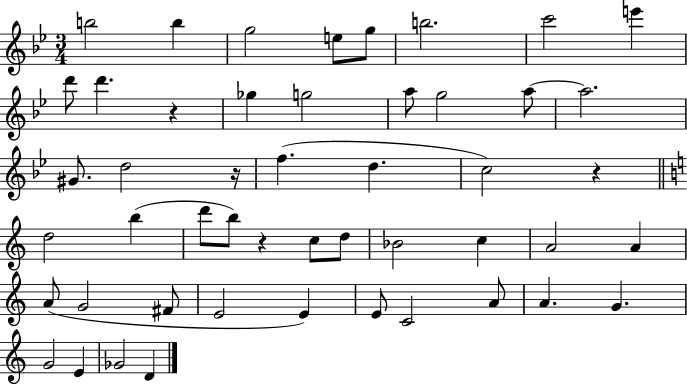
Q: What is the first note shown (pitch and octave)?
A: B5